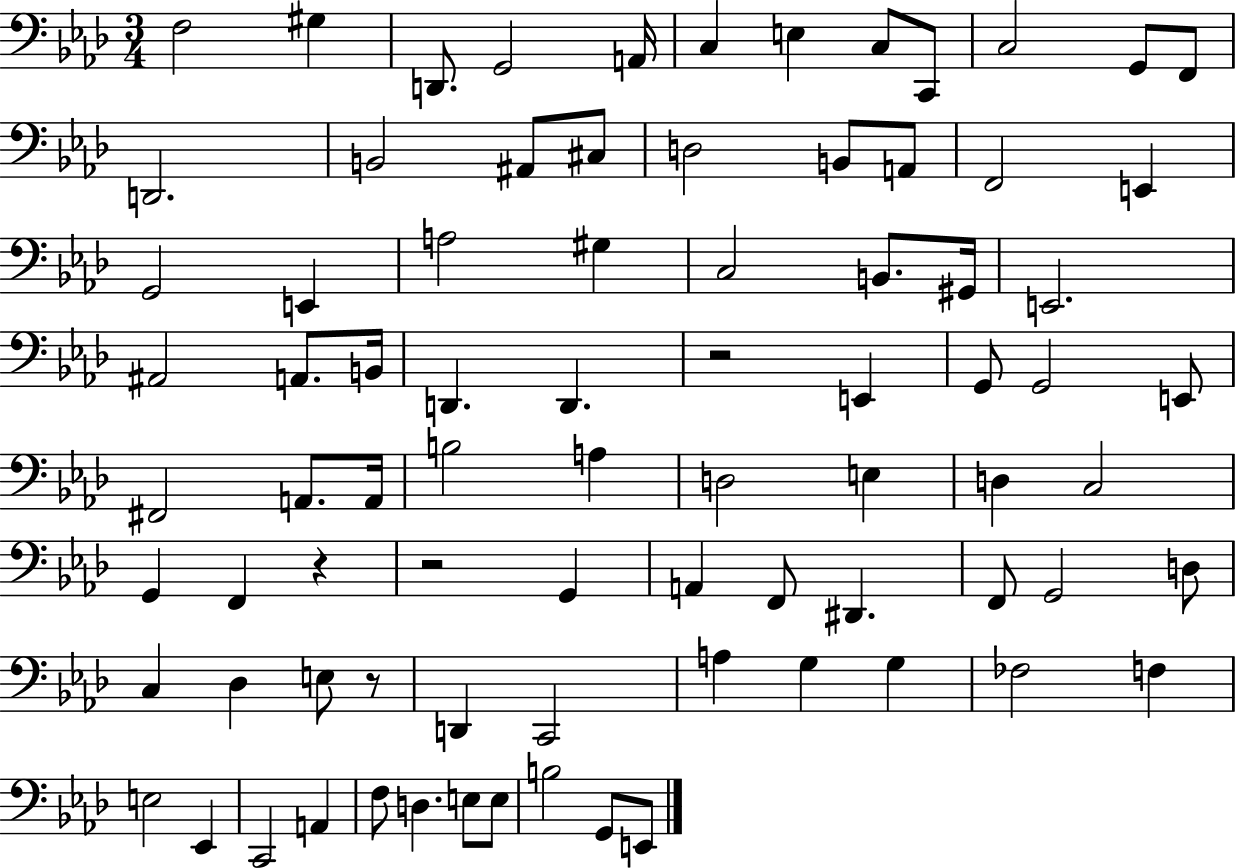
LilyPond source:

{
  \clef bass
  \numericTimeSignature
  \time 3/4
  \key aes \major
  f2 gis4 | d,8. g,2 a,16 | c4 e4 c8 c,8 | c2 g,8 f,8 | \break d,2. | b,2 ais,8 cis8 | d2 b,8 a,8 | f,2 e,4 | \break g,2 e,4 | a2 gis4 | c2 b,8. gis,16 | e,2. | \break ais,2 a,8. b,16 | d,4. d,4. | r2 e,4 | g,8 g,2 e,8 | \break fis,2 a,8. a,16 | b2 a4 | d2 e4 | d4 c2 | \break g,4 f,4 r4 | r2 g,4 | a,4 f,8 dis,4. | f,8 g,2 d8 | \break c4 des4 e8 r8 | d,4 c,2 | a4 g4 g4 | fes2 f4 | \break e2 ees,4 | c,2 a,4 | f8 d4. e8 e8 | b2 g,8 e,8 | \break \bar "|."
}